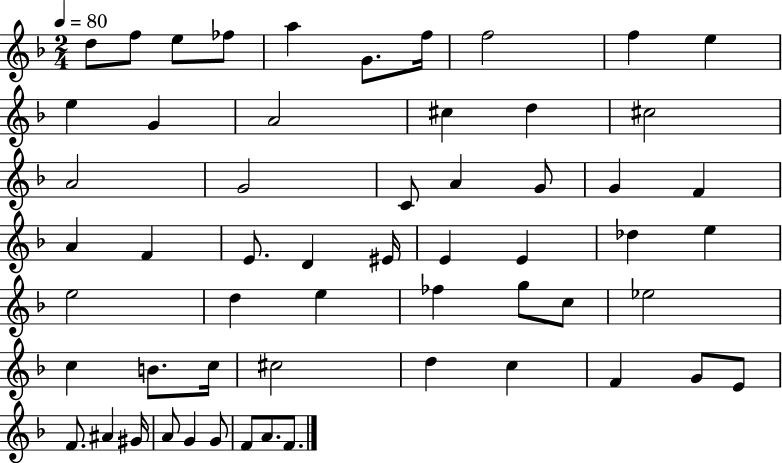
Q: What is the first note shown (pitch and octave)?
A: D5